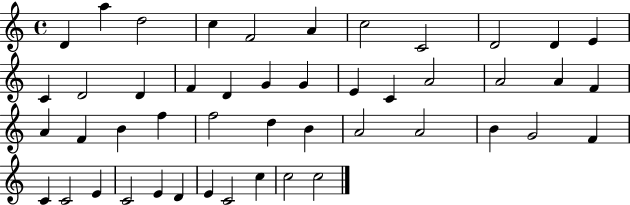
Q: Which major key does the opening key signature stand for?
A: C major